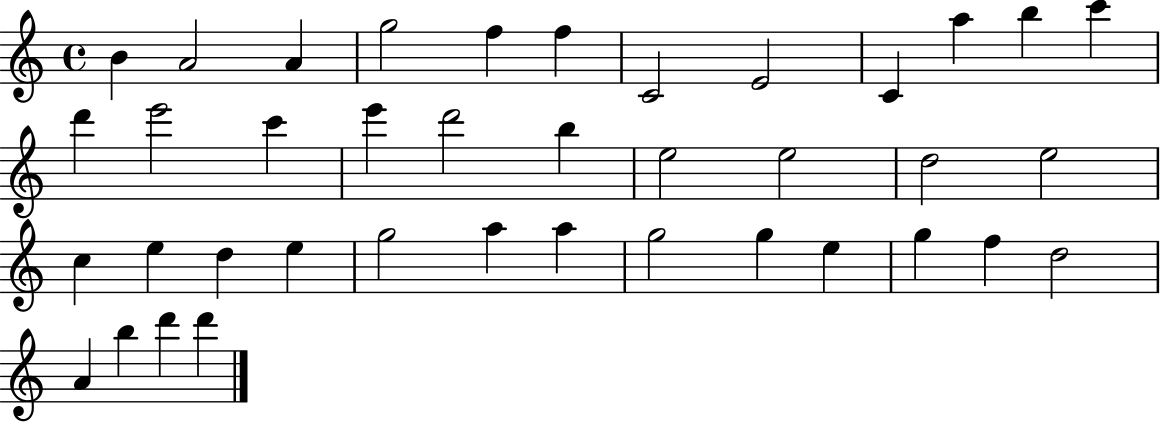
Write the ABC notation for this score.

X:1
T:
M:C
L:1/8
K:C
B2 A4 A2 | g4 f2 f2 | C4 E4 | C2 a2 b2 c'2 |
d'2 e'4 c'2 | e'2 d'4 b2 | e4 e4 | d4 e4 |
c2 e2 d2 e2 | g4 a2 a2 | g4 g2 e2 | g2 f2 d4 |
A2 b2 d'2 d'2 |]